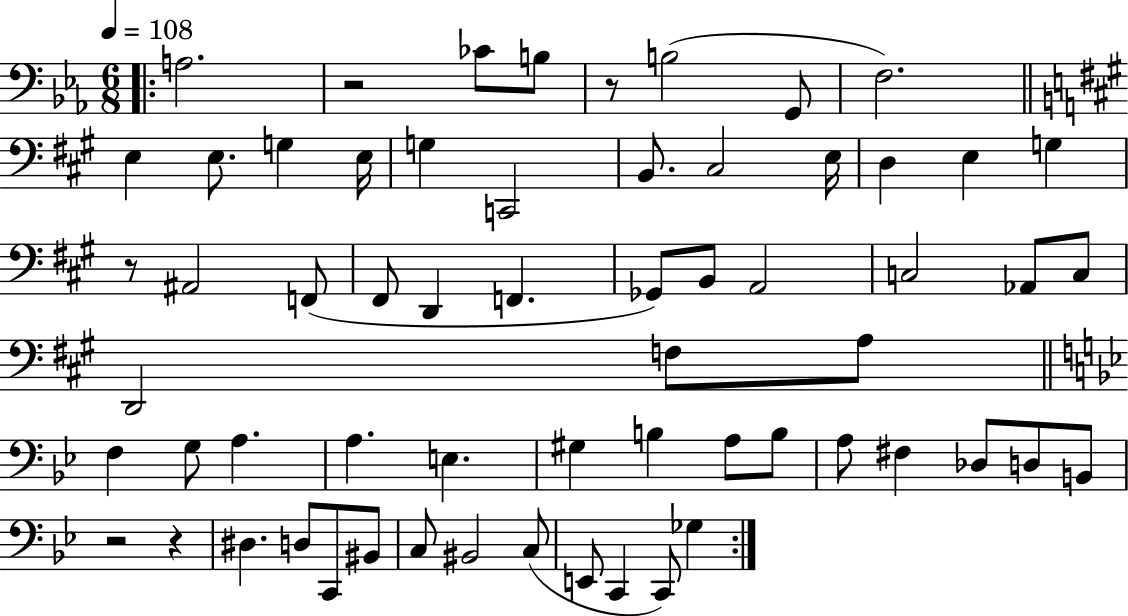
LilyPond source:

{
  \clef bass
  \numericTimeSignature
  \time 6/8
  \key ees \major
  \tempo 4 = 108
  \repeat volta 2 { \bar ".|:" a2. | r2 ces'8 b8 | r8 b2( g,8 | f2.) | \break \bar "||" \break \key a \major e4 e8. g4 e16 | g4 c,2 | b,8. cis2 e16 | d4 e4 g4 | \break r8 ais,2 f,8( | fis,8 d,4 f,4. | ges,8) b,8 a,2 | c2 aes,8 c8 | \break d,2 f8 a8 | \bar "||" \break \key bes \major f4 g8 a4. | a4. e4. | gis4 b4 a8 b8 | a8 fis4 des8 d8 b,8 | \break r2 r4 | dis4. d8 c,8 bis,8 | c8 bis,2 c8( | e,8 c,4 c,8) ges4 | \break }
}